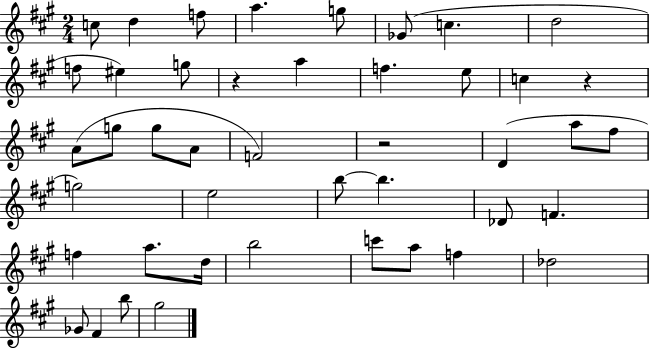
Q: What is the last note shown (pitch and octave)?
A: G#5